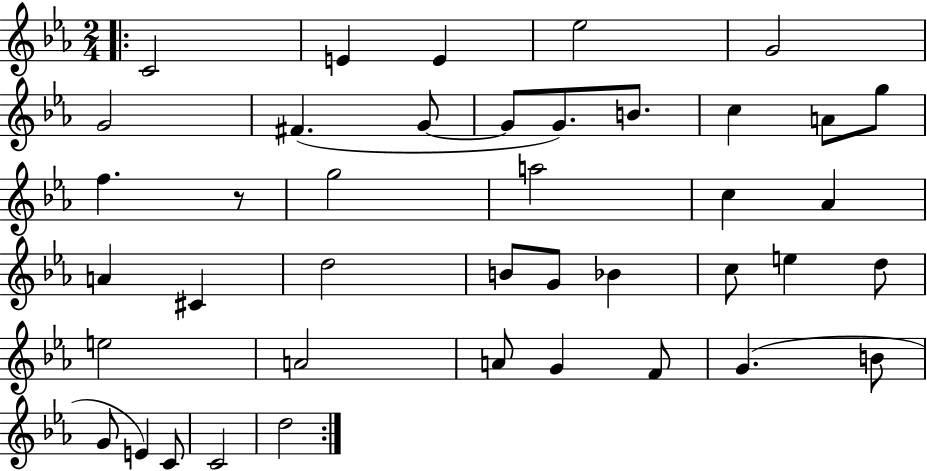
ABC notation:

X:1
T:
M:2/4
L:1/8
K:Eb
|: C4 | =E2 =E2 | e4 | G4 |
G4 | (^F3 G- | G G3/2) =B3/2 | c2 =A g |
f3 z | g4 | =a4 | c2 A2 |
=A2 ^C2 | d4 | =B G _B2 | c =e2 d |
=e4 | =A4 | =A G2 F | (G3 =B |
G =E2) C | C4 | d4 :|